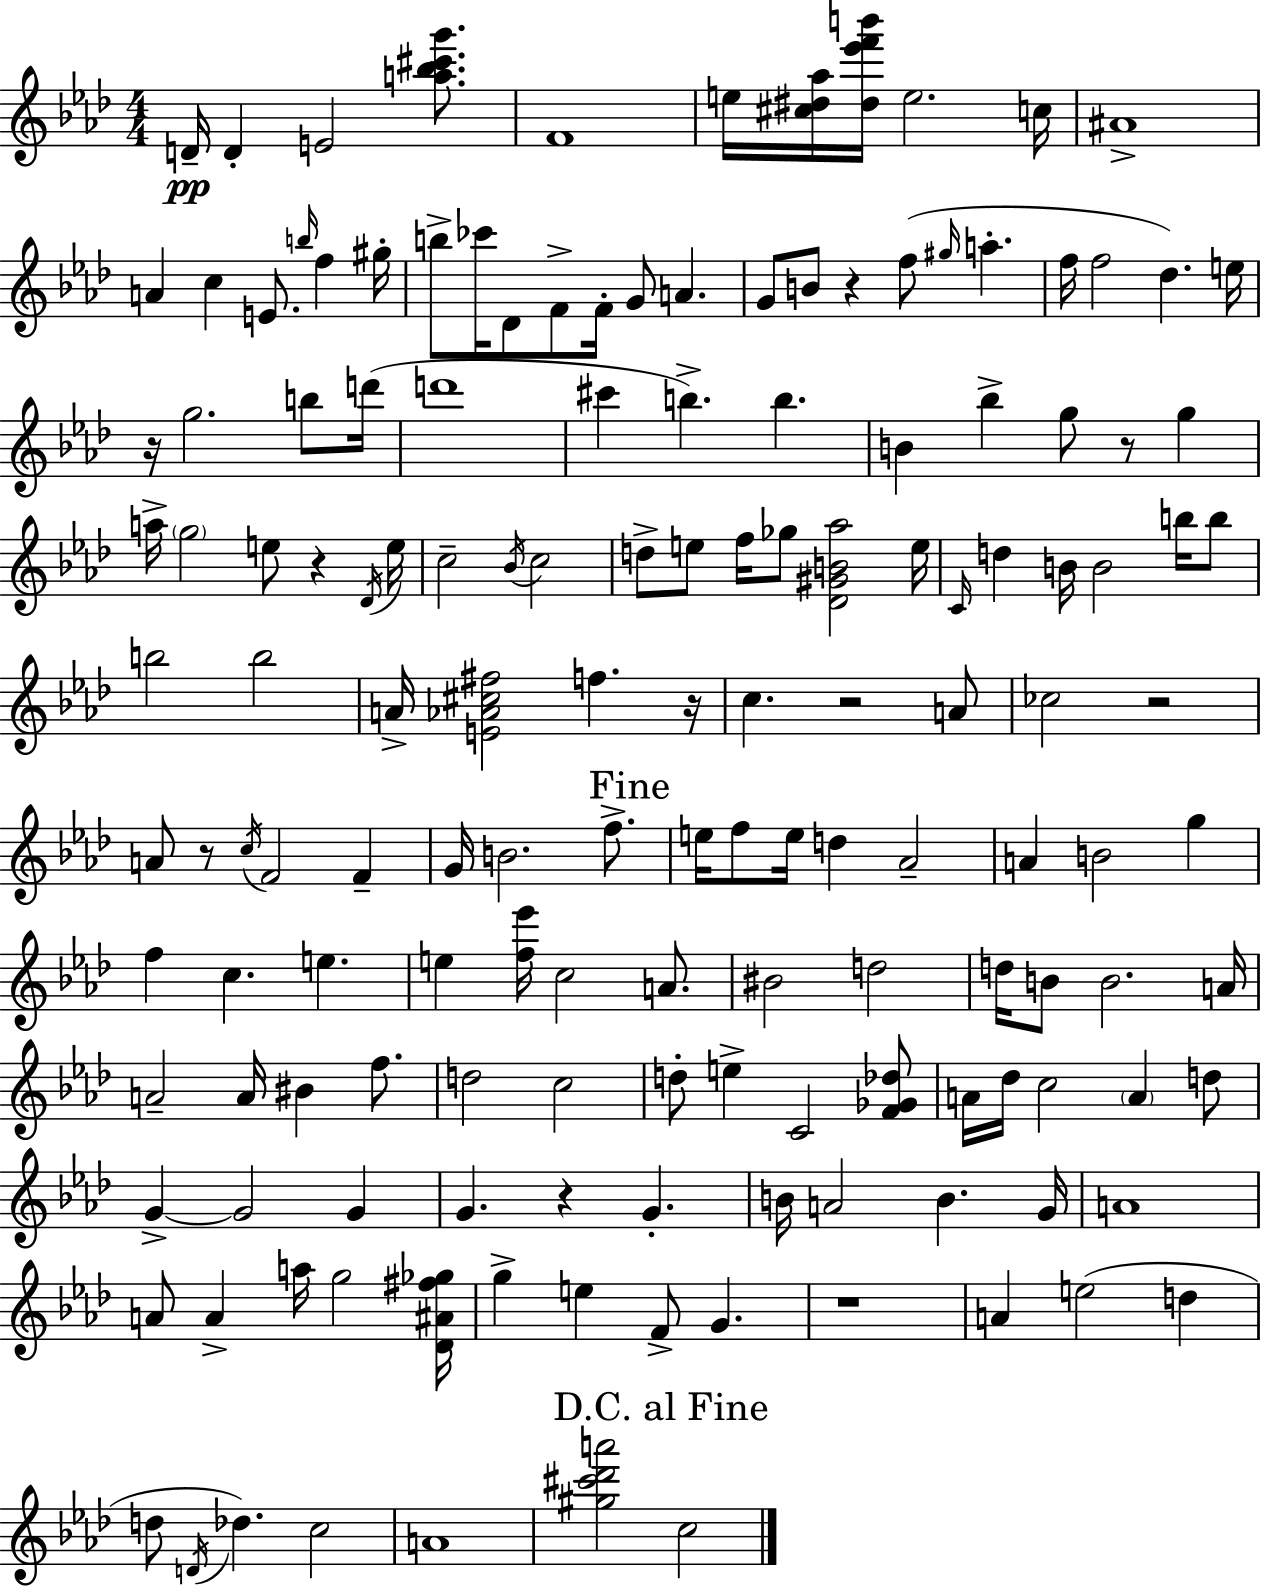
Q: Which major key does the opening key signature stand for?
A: Ab major